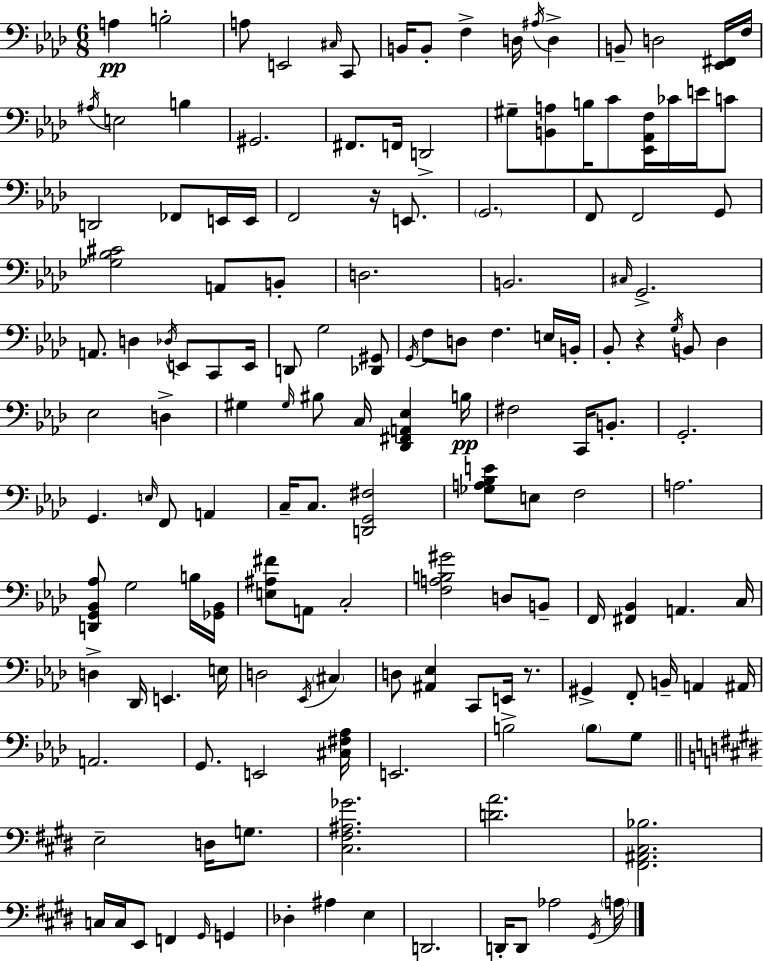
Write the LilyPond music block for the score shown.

{
  \clef bass
  \numericTimeSignature
  \time 6/8
  \key aes \major
  a4\pp b2-. | a8 e,2 \grace { cis16 } c,8 | b,16 b,8-. f4-> d16 \acciaccatura { ais16 } d4-> | b,8-- d2 <ees, fis,>16 f16 | \break \acciaccatura { ais16 } e2 b4 | gis,2. | fis,8. f,16 d,2-> | gis8-- <b, a>8 b16 c'8 <ees, aes, f>16 ces'16 e'16 c'8 | \break d,2 fes,8 e,16 e,16 | f,2 r16 e,8. | \parenthesize g,2. | f,8 f,2 g,8 | \break <ges bes cis'>2 a,8 b,8-. | d2. | b,2. | \grace { cis16 } g,2.-> | \break a,8. d4 \acciaccatura { des16 } e,8 c,8 e,16 | d,8 g2 <des, gis,>8 | \acciaccatura { g,16 } f8 d8 f4. e16 b,16-. | bes,8-. r4 \acciaccatura { g16 } b,8 des4 | \break ees2 d4-> | gis4 \grace { gis16 } bis8 c16 <des, fis, a, ees>4 b16\pp | fis2 c,16 b,8.-. | g,2.-. | \break g,4. \grace { e16 } f,8 a,4 | c16-- c8. <d, g, fis>2 | <ges a bes e'>8 e8 f2 | a2. | \break <d, g, bes, aes>8 g2 b16 <ges, bes,>16 | <e ais fis'>8 a,8 c2-. | <f a b gis'>2 d8 b,8-- | f,16 <fis, bes,>4 a,4. c16 | \break d4-> des,16 e,4. e16 | d2 \acciaccatura { ees,16 } \parenthesize cis4 | d8 <ais, ees>4 c,8 e,16 r8. | gis,4-> f,8-. b,16-- a,4 ais,16 | \break a,2. | g,8. e,2 <cis fis aes>16 | e,2. | b2-> \parenthesize b8 g8 | \break \bar "||" \break \key e \major e2-- d16 g8. | <cis fis ais ges'>2. | <d' a'>2. | <fis, ais, cis bes>2. | \break c16 c16 e,8 f,4 \grace { gis,16 } g,4 | des4-. ais4 e4 | d,2. | d,16-. d,8 aes2 \acciaccatura { gis,16 } \parenthesize a16 | \break \bar "|."
}